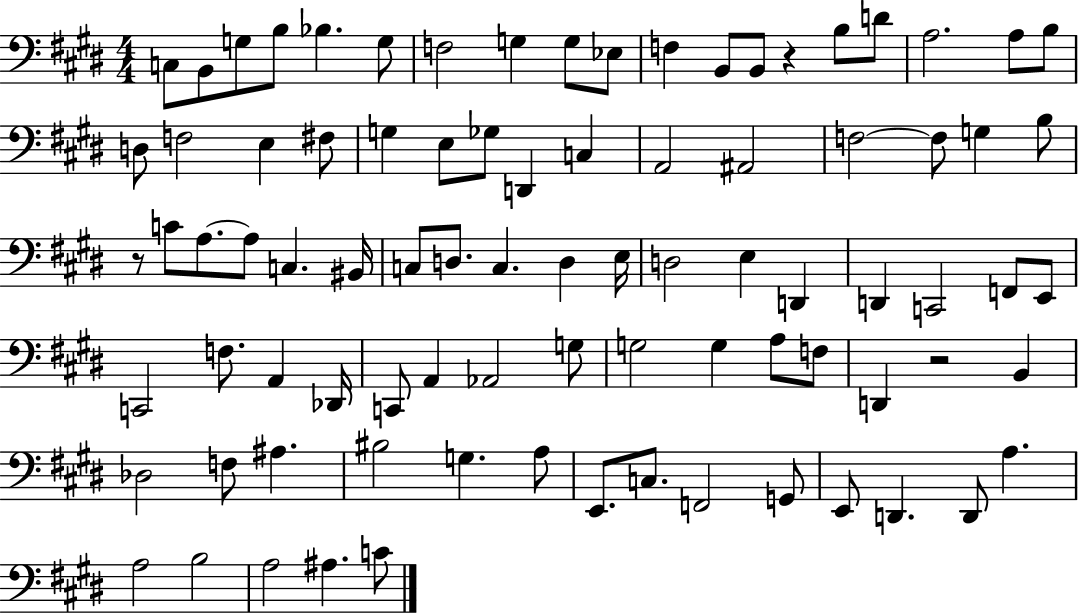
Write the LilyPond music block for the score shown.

{
  \clef bass
  \numericTimeSignature
  \time 4/4
  \key e \major
  c8 b,8 g8 b8 bes4. g8 | f2 g4 g8 ees8 | f4 b,8 b,8 r4 b8 d'8 | a2. a8 b8 | \break d8 f2 e4 fis8 | g4 e8 ges8 d,4 c4 | a,2 ais,2 | f2~ f8 g4 b8 | \break r8 c'8 a8.~ a8 c4. bis,16 | c8 d8. c4. d4 e16 | d2 e4 d,4 | d,4 c,2 f,8 e,8 | \break c,2 f8. a,4 des,16 | c,8 a,4 aes,2 g8 | g2 g4 a8 f8 | d,4 r2 b,4 | \break des2 f8 ais4. | bis2 g4. a8 | e,8. c8. f,2 g,8 | e,8 d,4. d,8 a4. | \break a2 b2 | a2 ais4. c'8 | \bar "|."
}